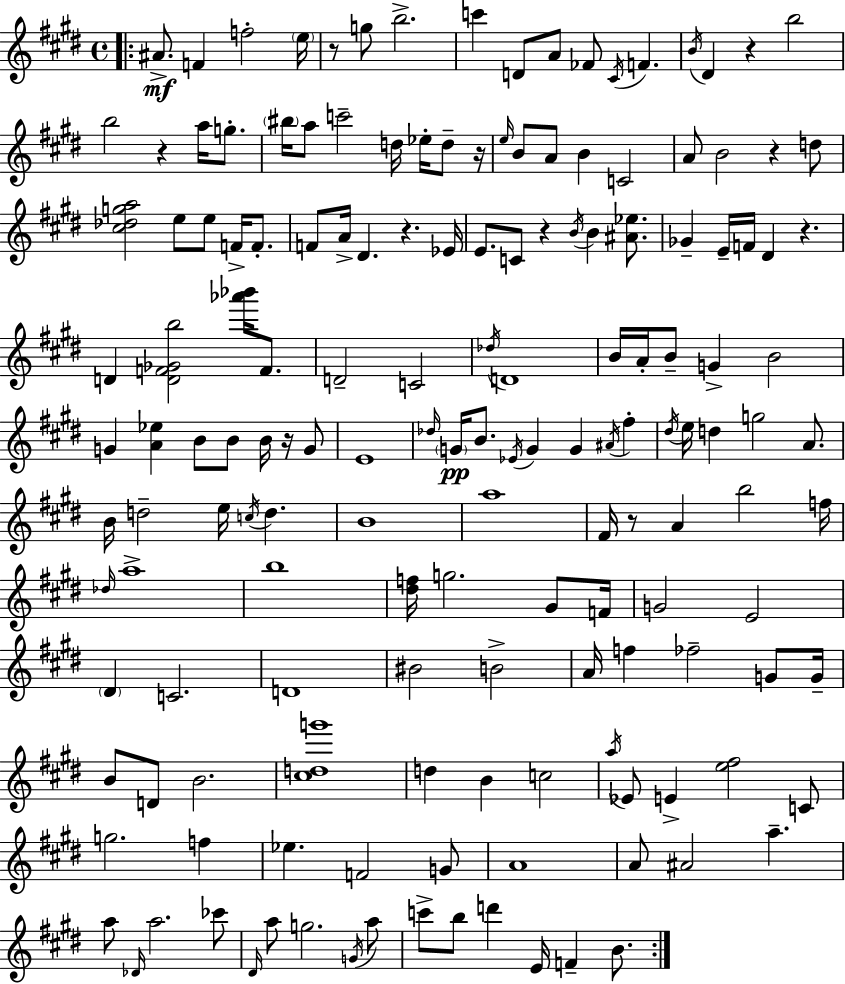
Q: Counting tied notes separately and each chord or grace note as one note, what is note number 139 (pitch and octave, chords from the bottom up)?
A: D#4